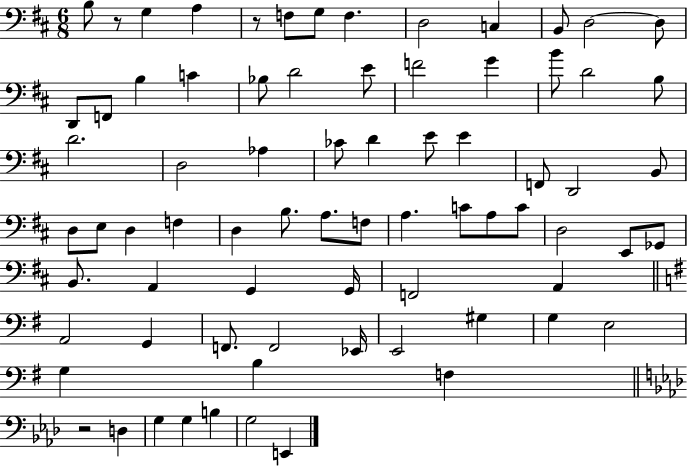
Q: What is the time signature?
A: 6/8